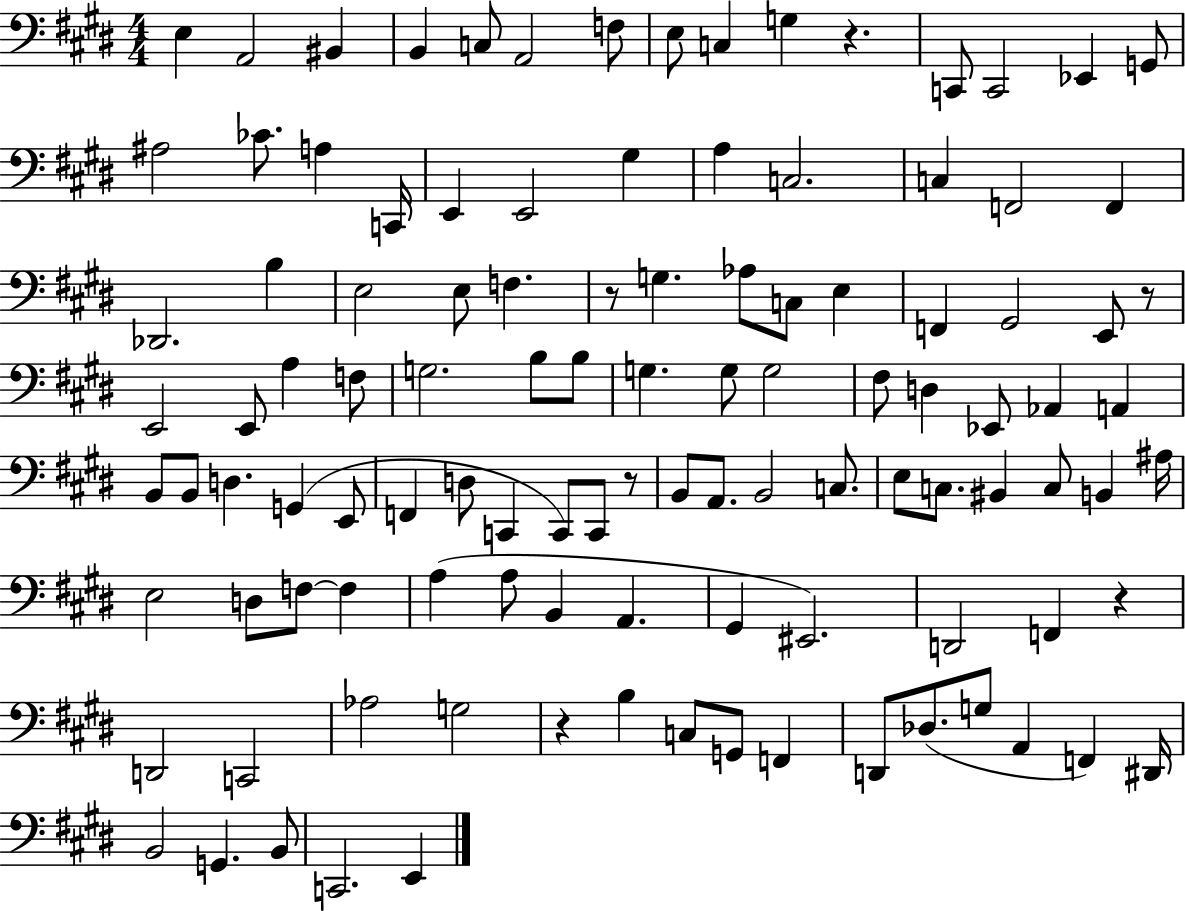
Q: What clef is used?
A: bass